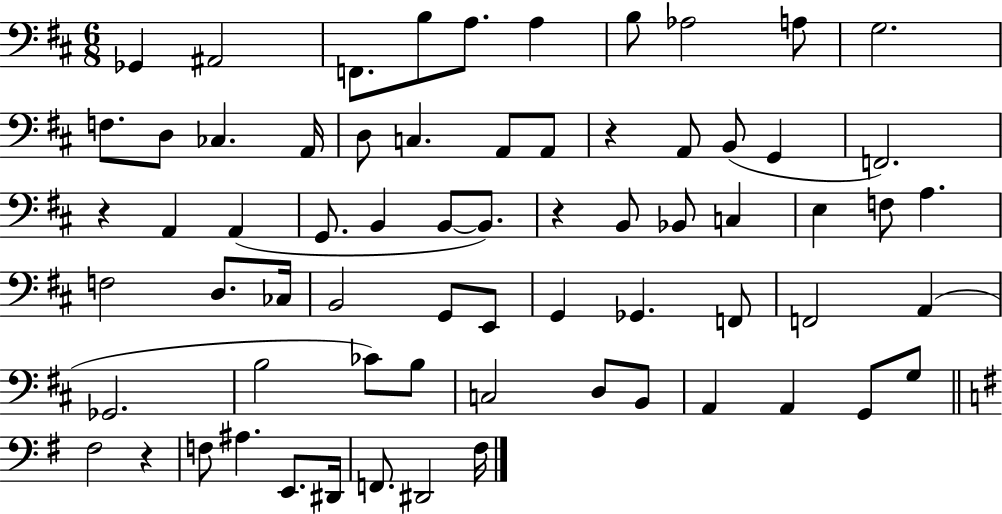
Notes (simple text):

Gb2/q A#2/h F2/e. B3/e A3/e. A3/q B3/e Ab3/h A3/e G3/h. F3/e. D3/e Cb3/q. A2/s D3/e C3/q. A2/e A2/e R/q A2/e B2/e G2/q F2/h. R/q A2/q A2/q G2/e. B2/q B2/e B2/e. R/q B2/e Bb2/e C3/q E3/q F3/e A3/q. F3/h D3/e. Cb3/s B2/h G2/e E2/e G2/q Gb2/q. F2/e F2/h A2/q Gb2/h. B3/h Cb4/e B3/e C3/h D3/e B2/e A2/q A2/q G2/e G3/e F#3/h R/q F3/e A#3/q. E2/e. D#2/s F2/e. D#2/h F#3/s